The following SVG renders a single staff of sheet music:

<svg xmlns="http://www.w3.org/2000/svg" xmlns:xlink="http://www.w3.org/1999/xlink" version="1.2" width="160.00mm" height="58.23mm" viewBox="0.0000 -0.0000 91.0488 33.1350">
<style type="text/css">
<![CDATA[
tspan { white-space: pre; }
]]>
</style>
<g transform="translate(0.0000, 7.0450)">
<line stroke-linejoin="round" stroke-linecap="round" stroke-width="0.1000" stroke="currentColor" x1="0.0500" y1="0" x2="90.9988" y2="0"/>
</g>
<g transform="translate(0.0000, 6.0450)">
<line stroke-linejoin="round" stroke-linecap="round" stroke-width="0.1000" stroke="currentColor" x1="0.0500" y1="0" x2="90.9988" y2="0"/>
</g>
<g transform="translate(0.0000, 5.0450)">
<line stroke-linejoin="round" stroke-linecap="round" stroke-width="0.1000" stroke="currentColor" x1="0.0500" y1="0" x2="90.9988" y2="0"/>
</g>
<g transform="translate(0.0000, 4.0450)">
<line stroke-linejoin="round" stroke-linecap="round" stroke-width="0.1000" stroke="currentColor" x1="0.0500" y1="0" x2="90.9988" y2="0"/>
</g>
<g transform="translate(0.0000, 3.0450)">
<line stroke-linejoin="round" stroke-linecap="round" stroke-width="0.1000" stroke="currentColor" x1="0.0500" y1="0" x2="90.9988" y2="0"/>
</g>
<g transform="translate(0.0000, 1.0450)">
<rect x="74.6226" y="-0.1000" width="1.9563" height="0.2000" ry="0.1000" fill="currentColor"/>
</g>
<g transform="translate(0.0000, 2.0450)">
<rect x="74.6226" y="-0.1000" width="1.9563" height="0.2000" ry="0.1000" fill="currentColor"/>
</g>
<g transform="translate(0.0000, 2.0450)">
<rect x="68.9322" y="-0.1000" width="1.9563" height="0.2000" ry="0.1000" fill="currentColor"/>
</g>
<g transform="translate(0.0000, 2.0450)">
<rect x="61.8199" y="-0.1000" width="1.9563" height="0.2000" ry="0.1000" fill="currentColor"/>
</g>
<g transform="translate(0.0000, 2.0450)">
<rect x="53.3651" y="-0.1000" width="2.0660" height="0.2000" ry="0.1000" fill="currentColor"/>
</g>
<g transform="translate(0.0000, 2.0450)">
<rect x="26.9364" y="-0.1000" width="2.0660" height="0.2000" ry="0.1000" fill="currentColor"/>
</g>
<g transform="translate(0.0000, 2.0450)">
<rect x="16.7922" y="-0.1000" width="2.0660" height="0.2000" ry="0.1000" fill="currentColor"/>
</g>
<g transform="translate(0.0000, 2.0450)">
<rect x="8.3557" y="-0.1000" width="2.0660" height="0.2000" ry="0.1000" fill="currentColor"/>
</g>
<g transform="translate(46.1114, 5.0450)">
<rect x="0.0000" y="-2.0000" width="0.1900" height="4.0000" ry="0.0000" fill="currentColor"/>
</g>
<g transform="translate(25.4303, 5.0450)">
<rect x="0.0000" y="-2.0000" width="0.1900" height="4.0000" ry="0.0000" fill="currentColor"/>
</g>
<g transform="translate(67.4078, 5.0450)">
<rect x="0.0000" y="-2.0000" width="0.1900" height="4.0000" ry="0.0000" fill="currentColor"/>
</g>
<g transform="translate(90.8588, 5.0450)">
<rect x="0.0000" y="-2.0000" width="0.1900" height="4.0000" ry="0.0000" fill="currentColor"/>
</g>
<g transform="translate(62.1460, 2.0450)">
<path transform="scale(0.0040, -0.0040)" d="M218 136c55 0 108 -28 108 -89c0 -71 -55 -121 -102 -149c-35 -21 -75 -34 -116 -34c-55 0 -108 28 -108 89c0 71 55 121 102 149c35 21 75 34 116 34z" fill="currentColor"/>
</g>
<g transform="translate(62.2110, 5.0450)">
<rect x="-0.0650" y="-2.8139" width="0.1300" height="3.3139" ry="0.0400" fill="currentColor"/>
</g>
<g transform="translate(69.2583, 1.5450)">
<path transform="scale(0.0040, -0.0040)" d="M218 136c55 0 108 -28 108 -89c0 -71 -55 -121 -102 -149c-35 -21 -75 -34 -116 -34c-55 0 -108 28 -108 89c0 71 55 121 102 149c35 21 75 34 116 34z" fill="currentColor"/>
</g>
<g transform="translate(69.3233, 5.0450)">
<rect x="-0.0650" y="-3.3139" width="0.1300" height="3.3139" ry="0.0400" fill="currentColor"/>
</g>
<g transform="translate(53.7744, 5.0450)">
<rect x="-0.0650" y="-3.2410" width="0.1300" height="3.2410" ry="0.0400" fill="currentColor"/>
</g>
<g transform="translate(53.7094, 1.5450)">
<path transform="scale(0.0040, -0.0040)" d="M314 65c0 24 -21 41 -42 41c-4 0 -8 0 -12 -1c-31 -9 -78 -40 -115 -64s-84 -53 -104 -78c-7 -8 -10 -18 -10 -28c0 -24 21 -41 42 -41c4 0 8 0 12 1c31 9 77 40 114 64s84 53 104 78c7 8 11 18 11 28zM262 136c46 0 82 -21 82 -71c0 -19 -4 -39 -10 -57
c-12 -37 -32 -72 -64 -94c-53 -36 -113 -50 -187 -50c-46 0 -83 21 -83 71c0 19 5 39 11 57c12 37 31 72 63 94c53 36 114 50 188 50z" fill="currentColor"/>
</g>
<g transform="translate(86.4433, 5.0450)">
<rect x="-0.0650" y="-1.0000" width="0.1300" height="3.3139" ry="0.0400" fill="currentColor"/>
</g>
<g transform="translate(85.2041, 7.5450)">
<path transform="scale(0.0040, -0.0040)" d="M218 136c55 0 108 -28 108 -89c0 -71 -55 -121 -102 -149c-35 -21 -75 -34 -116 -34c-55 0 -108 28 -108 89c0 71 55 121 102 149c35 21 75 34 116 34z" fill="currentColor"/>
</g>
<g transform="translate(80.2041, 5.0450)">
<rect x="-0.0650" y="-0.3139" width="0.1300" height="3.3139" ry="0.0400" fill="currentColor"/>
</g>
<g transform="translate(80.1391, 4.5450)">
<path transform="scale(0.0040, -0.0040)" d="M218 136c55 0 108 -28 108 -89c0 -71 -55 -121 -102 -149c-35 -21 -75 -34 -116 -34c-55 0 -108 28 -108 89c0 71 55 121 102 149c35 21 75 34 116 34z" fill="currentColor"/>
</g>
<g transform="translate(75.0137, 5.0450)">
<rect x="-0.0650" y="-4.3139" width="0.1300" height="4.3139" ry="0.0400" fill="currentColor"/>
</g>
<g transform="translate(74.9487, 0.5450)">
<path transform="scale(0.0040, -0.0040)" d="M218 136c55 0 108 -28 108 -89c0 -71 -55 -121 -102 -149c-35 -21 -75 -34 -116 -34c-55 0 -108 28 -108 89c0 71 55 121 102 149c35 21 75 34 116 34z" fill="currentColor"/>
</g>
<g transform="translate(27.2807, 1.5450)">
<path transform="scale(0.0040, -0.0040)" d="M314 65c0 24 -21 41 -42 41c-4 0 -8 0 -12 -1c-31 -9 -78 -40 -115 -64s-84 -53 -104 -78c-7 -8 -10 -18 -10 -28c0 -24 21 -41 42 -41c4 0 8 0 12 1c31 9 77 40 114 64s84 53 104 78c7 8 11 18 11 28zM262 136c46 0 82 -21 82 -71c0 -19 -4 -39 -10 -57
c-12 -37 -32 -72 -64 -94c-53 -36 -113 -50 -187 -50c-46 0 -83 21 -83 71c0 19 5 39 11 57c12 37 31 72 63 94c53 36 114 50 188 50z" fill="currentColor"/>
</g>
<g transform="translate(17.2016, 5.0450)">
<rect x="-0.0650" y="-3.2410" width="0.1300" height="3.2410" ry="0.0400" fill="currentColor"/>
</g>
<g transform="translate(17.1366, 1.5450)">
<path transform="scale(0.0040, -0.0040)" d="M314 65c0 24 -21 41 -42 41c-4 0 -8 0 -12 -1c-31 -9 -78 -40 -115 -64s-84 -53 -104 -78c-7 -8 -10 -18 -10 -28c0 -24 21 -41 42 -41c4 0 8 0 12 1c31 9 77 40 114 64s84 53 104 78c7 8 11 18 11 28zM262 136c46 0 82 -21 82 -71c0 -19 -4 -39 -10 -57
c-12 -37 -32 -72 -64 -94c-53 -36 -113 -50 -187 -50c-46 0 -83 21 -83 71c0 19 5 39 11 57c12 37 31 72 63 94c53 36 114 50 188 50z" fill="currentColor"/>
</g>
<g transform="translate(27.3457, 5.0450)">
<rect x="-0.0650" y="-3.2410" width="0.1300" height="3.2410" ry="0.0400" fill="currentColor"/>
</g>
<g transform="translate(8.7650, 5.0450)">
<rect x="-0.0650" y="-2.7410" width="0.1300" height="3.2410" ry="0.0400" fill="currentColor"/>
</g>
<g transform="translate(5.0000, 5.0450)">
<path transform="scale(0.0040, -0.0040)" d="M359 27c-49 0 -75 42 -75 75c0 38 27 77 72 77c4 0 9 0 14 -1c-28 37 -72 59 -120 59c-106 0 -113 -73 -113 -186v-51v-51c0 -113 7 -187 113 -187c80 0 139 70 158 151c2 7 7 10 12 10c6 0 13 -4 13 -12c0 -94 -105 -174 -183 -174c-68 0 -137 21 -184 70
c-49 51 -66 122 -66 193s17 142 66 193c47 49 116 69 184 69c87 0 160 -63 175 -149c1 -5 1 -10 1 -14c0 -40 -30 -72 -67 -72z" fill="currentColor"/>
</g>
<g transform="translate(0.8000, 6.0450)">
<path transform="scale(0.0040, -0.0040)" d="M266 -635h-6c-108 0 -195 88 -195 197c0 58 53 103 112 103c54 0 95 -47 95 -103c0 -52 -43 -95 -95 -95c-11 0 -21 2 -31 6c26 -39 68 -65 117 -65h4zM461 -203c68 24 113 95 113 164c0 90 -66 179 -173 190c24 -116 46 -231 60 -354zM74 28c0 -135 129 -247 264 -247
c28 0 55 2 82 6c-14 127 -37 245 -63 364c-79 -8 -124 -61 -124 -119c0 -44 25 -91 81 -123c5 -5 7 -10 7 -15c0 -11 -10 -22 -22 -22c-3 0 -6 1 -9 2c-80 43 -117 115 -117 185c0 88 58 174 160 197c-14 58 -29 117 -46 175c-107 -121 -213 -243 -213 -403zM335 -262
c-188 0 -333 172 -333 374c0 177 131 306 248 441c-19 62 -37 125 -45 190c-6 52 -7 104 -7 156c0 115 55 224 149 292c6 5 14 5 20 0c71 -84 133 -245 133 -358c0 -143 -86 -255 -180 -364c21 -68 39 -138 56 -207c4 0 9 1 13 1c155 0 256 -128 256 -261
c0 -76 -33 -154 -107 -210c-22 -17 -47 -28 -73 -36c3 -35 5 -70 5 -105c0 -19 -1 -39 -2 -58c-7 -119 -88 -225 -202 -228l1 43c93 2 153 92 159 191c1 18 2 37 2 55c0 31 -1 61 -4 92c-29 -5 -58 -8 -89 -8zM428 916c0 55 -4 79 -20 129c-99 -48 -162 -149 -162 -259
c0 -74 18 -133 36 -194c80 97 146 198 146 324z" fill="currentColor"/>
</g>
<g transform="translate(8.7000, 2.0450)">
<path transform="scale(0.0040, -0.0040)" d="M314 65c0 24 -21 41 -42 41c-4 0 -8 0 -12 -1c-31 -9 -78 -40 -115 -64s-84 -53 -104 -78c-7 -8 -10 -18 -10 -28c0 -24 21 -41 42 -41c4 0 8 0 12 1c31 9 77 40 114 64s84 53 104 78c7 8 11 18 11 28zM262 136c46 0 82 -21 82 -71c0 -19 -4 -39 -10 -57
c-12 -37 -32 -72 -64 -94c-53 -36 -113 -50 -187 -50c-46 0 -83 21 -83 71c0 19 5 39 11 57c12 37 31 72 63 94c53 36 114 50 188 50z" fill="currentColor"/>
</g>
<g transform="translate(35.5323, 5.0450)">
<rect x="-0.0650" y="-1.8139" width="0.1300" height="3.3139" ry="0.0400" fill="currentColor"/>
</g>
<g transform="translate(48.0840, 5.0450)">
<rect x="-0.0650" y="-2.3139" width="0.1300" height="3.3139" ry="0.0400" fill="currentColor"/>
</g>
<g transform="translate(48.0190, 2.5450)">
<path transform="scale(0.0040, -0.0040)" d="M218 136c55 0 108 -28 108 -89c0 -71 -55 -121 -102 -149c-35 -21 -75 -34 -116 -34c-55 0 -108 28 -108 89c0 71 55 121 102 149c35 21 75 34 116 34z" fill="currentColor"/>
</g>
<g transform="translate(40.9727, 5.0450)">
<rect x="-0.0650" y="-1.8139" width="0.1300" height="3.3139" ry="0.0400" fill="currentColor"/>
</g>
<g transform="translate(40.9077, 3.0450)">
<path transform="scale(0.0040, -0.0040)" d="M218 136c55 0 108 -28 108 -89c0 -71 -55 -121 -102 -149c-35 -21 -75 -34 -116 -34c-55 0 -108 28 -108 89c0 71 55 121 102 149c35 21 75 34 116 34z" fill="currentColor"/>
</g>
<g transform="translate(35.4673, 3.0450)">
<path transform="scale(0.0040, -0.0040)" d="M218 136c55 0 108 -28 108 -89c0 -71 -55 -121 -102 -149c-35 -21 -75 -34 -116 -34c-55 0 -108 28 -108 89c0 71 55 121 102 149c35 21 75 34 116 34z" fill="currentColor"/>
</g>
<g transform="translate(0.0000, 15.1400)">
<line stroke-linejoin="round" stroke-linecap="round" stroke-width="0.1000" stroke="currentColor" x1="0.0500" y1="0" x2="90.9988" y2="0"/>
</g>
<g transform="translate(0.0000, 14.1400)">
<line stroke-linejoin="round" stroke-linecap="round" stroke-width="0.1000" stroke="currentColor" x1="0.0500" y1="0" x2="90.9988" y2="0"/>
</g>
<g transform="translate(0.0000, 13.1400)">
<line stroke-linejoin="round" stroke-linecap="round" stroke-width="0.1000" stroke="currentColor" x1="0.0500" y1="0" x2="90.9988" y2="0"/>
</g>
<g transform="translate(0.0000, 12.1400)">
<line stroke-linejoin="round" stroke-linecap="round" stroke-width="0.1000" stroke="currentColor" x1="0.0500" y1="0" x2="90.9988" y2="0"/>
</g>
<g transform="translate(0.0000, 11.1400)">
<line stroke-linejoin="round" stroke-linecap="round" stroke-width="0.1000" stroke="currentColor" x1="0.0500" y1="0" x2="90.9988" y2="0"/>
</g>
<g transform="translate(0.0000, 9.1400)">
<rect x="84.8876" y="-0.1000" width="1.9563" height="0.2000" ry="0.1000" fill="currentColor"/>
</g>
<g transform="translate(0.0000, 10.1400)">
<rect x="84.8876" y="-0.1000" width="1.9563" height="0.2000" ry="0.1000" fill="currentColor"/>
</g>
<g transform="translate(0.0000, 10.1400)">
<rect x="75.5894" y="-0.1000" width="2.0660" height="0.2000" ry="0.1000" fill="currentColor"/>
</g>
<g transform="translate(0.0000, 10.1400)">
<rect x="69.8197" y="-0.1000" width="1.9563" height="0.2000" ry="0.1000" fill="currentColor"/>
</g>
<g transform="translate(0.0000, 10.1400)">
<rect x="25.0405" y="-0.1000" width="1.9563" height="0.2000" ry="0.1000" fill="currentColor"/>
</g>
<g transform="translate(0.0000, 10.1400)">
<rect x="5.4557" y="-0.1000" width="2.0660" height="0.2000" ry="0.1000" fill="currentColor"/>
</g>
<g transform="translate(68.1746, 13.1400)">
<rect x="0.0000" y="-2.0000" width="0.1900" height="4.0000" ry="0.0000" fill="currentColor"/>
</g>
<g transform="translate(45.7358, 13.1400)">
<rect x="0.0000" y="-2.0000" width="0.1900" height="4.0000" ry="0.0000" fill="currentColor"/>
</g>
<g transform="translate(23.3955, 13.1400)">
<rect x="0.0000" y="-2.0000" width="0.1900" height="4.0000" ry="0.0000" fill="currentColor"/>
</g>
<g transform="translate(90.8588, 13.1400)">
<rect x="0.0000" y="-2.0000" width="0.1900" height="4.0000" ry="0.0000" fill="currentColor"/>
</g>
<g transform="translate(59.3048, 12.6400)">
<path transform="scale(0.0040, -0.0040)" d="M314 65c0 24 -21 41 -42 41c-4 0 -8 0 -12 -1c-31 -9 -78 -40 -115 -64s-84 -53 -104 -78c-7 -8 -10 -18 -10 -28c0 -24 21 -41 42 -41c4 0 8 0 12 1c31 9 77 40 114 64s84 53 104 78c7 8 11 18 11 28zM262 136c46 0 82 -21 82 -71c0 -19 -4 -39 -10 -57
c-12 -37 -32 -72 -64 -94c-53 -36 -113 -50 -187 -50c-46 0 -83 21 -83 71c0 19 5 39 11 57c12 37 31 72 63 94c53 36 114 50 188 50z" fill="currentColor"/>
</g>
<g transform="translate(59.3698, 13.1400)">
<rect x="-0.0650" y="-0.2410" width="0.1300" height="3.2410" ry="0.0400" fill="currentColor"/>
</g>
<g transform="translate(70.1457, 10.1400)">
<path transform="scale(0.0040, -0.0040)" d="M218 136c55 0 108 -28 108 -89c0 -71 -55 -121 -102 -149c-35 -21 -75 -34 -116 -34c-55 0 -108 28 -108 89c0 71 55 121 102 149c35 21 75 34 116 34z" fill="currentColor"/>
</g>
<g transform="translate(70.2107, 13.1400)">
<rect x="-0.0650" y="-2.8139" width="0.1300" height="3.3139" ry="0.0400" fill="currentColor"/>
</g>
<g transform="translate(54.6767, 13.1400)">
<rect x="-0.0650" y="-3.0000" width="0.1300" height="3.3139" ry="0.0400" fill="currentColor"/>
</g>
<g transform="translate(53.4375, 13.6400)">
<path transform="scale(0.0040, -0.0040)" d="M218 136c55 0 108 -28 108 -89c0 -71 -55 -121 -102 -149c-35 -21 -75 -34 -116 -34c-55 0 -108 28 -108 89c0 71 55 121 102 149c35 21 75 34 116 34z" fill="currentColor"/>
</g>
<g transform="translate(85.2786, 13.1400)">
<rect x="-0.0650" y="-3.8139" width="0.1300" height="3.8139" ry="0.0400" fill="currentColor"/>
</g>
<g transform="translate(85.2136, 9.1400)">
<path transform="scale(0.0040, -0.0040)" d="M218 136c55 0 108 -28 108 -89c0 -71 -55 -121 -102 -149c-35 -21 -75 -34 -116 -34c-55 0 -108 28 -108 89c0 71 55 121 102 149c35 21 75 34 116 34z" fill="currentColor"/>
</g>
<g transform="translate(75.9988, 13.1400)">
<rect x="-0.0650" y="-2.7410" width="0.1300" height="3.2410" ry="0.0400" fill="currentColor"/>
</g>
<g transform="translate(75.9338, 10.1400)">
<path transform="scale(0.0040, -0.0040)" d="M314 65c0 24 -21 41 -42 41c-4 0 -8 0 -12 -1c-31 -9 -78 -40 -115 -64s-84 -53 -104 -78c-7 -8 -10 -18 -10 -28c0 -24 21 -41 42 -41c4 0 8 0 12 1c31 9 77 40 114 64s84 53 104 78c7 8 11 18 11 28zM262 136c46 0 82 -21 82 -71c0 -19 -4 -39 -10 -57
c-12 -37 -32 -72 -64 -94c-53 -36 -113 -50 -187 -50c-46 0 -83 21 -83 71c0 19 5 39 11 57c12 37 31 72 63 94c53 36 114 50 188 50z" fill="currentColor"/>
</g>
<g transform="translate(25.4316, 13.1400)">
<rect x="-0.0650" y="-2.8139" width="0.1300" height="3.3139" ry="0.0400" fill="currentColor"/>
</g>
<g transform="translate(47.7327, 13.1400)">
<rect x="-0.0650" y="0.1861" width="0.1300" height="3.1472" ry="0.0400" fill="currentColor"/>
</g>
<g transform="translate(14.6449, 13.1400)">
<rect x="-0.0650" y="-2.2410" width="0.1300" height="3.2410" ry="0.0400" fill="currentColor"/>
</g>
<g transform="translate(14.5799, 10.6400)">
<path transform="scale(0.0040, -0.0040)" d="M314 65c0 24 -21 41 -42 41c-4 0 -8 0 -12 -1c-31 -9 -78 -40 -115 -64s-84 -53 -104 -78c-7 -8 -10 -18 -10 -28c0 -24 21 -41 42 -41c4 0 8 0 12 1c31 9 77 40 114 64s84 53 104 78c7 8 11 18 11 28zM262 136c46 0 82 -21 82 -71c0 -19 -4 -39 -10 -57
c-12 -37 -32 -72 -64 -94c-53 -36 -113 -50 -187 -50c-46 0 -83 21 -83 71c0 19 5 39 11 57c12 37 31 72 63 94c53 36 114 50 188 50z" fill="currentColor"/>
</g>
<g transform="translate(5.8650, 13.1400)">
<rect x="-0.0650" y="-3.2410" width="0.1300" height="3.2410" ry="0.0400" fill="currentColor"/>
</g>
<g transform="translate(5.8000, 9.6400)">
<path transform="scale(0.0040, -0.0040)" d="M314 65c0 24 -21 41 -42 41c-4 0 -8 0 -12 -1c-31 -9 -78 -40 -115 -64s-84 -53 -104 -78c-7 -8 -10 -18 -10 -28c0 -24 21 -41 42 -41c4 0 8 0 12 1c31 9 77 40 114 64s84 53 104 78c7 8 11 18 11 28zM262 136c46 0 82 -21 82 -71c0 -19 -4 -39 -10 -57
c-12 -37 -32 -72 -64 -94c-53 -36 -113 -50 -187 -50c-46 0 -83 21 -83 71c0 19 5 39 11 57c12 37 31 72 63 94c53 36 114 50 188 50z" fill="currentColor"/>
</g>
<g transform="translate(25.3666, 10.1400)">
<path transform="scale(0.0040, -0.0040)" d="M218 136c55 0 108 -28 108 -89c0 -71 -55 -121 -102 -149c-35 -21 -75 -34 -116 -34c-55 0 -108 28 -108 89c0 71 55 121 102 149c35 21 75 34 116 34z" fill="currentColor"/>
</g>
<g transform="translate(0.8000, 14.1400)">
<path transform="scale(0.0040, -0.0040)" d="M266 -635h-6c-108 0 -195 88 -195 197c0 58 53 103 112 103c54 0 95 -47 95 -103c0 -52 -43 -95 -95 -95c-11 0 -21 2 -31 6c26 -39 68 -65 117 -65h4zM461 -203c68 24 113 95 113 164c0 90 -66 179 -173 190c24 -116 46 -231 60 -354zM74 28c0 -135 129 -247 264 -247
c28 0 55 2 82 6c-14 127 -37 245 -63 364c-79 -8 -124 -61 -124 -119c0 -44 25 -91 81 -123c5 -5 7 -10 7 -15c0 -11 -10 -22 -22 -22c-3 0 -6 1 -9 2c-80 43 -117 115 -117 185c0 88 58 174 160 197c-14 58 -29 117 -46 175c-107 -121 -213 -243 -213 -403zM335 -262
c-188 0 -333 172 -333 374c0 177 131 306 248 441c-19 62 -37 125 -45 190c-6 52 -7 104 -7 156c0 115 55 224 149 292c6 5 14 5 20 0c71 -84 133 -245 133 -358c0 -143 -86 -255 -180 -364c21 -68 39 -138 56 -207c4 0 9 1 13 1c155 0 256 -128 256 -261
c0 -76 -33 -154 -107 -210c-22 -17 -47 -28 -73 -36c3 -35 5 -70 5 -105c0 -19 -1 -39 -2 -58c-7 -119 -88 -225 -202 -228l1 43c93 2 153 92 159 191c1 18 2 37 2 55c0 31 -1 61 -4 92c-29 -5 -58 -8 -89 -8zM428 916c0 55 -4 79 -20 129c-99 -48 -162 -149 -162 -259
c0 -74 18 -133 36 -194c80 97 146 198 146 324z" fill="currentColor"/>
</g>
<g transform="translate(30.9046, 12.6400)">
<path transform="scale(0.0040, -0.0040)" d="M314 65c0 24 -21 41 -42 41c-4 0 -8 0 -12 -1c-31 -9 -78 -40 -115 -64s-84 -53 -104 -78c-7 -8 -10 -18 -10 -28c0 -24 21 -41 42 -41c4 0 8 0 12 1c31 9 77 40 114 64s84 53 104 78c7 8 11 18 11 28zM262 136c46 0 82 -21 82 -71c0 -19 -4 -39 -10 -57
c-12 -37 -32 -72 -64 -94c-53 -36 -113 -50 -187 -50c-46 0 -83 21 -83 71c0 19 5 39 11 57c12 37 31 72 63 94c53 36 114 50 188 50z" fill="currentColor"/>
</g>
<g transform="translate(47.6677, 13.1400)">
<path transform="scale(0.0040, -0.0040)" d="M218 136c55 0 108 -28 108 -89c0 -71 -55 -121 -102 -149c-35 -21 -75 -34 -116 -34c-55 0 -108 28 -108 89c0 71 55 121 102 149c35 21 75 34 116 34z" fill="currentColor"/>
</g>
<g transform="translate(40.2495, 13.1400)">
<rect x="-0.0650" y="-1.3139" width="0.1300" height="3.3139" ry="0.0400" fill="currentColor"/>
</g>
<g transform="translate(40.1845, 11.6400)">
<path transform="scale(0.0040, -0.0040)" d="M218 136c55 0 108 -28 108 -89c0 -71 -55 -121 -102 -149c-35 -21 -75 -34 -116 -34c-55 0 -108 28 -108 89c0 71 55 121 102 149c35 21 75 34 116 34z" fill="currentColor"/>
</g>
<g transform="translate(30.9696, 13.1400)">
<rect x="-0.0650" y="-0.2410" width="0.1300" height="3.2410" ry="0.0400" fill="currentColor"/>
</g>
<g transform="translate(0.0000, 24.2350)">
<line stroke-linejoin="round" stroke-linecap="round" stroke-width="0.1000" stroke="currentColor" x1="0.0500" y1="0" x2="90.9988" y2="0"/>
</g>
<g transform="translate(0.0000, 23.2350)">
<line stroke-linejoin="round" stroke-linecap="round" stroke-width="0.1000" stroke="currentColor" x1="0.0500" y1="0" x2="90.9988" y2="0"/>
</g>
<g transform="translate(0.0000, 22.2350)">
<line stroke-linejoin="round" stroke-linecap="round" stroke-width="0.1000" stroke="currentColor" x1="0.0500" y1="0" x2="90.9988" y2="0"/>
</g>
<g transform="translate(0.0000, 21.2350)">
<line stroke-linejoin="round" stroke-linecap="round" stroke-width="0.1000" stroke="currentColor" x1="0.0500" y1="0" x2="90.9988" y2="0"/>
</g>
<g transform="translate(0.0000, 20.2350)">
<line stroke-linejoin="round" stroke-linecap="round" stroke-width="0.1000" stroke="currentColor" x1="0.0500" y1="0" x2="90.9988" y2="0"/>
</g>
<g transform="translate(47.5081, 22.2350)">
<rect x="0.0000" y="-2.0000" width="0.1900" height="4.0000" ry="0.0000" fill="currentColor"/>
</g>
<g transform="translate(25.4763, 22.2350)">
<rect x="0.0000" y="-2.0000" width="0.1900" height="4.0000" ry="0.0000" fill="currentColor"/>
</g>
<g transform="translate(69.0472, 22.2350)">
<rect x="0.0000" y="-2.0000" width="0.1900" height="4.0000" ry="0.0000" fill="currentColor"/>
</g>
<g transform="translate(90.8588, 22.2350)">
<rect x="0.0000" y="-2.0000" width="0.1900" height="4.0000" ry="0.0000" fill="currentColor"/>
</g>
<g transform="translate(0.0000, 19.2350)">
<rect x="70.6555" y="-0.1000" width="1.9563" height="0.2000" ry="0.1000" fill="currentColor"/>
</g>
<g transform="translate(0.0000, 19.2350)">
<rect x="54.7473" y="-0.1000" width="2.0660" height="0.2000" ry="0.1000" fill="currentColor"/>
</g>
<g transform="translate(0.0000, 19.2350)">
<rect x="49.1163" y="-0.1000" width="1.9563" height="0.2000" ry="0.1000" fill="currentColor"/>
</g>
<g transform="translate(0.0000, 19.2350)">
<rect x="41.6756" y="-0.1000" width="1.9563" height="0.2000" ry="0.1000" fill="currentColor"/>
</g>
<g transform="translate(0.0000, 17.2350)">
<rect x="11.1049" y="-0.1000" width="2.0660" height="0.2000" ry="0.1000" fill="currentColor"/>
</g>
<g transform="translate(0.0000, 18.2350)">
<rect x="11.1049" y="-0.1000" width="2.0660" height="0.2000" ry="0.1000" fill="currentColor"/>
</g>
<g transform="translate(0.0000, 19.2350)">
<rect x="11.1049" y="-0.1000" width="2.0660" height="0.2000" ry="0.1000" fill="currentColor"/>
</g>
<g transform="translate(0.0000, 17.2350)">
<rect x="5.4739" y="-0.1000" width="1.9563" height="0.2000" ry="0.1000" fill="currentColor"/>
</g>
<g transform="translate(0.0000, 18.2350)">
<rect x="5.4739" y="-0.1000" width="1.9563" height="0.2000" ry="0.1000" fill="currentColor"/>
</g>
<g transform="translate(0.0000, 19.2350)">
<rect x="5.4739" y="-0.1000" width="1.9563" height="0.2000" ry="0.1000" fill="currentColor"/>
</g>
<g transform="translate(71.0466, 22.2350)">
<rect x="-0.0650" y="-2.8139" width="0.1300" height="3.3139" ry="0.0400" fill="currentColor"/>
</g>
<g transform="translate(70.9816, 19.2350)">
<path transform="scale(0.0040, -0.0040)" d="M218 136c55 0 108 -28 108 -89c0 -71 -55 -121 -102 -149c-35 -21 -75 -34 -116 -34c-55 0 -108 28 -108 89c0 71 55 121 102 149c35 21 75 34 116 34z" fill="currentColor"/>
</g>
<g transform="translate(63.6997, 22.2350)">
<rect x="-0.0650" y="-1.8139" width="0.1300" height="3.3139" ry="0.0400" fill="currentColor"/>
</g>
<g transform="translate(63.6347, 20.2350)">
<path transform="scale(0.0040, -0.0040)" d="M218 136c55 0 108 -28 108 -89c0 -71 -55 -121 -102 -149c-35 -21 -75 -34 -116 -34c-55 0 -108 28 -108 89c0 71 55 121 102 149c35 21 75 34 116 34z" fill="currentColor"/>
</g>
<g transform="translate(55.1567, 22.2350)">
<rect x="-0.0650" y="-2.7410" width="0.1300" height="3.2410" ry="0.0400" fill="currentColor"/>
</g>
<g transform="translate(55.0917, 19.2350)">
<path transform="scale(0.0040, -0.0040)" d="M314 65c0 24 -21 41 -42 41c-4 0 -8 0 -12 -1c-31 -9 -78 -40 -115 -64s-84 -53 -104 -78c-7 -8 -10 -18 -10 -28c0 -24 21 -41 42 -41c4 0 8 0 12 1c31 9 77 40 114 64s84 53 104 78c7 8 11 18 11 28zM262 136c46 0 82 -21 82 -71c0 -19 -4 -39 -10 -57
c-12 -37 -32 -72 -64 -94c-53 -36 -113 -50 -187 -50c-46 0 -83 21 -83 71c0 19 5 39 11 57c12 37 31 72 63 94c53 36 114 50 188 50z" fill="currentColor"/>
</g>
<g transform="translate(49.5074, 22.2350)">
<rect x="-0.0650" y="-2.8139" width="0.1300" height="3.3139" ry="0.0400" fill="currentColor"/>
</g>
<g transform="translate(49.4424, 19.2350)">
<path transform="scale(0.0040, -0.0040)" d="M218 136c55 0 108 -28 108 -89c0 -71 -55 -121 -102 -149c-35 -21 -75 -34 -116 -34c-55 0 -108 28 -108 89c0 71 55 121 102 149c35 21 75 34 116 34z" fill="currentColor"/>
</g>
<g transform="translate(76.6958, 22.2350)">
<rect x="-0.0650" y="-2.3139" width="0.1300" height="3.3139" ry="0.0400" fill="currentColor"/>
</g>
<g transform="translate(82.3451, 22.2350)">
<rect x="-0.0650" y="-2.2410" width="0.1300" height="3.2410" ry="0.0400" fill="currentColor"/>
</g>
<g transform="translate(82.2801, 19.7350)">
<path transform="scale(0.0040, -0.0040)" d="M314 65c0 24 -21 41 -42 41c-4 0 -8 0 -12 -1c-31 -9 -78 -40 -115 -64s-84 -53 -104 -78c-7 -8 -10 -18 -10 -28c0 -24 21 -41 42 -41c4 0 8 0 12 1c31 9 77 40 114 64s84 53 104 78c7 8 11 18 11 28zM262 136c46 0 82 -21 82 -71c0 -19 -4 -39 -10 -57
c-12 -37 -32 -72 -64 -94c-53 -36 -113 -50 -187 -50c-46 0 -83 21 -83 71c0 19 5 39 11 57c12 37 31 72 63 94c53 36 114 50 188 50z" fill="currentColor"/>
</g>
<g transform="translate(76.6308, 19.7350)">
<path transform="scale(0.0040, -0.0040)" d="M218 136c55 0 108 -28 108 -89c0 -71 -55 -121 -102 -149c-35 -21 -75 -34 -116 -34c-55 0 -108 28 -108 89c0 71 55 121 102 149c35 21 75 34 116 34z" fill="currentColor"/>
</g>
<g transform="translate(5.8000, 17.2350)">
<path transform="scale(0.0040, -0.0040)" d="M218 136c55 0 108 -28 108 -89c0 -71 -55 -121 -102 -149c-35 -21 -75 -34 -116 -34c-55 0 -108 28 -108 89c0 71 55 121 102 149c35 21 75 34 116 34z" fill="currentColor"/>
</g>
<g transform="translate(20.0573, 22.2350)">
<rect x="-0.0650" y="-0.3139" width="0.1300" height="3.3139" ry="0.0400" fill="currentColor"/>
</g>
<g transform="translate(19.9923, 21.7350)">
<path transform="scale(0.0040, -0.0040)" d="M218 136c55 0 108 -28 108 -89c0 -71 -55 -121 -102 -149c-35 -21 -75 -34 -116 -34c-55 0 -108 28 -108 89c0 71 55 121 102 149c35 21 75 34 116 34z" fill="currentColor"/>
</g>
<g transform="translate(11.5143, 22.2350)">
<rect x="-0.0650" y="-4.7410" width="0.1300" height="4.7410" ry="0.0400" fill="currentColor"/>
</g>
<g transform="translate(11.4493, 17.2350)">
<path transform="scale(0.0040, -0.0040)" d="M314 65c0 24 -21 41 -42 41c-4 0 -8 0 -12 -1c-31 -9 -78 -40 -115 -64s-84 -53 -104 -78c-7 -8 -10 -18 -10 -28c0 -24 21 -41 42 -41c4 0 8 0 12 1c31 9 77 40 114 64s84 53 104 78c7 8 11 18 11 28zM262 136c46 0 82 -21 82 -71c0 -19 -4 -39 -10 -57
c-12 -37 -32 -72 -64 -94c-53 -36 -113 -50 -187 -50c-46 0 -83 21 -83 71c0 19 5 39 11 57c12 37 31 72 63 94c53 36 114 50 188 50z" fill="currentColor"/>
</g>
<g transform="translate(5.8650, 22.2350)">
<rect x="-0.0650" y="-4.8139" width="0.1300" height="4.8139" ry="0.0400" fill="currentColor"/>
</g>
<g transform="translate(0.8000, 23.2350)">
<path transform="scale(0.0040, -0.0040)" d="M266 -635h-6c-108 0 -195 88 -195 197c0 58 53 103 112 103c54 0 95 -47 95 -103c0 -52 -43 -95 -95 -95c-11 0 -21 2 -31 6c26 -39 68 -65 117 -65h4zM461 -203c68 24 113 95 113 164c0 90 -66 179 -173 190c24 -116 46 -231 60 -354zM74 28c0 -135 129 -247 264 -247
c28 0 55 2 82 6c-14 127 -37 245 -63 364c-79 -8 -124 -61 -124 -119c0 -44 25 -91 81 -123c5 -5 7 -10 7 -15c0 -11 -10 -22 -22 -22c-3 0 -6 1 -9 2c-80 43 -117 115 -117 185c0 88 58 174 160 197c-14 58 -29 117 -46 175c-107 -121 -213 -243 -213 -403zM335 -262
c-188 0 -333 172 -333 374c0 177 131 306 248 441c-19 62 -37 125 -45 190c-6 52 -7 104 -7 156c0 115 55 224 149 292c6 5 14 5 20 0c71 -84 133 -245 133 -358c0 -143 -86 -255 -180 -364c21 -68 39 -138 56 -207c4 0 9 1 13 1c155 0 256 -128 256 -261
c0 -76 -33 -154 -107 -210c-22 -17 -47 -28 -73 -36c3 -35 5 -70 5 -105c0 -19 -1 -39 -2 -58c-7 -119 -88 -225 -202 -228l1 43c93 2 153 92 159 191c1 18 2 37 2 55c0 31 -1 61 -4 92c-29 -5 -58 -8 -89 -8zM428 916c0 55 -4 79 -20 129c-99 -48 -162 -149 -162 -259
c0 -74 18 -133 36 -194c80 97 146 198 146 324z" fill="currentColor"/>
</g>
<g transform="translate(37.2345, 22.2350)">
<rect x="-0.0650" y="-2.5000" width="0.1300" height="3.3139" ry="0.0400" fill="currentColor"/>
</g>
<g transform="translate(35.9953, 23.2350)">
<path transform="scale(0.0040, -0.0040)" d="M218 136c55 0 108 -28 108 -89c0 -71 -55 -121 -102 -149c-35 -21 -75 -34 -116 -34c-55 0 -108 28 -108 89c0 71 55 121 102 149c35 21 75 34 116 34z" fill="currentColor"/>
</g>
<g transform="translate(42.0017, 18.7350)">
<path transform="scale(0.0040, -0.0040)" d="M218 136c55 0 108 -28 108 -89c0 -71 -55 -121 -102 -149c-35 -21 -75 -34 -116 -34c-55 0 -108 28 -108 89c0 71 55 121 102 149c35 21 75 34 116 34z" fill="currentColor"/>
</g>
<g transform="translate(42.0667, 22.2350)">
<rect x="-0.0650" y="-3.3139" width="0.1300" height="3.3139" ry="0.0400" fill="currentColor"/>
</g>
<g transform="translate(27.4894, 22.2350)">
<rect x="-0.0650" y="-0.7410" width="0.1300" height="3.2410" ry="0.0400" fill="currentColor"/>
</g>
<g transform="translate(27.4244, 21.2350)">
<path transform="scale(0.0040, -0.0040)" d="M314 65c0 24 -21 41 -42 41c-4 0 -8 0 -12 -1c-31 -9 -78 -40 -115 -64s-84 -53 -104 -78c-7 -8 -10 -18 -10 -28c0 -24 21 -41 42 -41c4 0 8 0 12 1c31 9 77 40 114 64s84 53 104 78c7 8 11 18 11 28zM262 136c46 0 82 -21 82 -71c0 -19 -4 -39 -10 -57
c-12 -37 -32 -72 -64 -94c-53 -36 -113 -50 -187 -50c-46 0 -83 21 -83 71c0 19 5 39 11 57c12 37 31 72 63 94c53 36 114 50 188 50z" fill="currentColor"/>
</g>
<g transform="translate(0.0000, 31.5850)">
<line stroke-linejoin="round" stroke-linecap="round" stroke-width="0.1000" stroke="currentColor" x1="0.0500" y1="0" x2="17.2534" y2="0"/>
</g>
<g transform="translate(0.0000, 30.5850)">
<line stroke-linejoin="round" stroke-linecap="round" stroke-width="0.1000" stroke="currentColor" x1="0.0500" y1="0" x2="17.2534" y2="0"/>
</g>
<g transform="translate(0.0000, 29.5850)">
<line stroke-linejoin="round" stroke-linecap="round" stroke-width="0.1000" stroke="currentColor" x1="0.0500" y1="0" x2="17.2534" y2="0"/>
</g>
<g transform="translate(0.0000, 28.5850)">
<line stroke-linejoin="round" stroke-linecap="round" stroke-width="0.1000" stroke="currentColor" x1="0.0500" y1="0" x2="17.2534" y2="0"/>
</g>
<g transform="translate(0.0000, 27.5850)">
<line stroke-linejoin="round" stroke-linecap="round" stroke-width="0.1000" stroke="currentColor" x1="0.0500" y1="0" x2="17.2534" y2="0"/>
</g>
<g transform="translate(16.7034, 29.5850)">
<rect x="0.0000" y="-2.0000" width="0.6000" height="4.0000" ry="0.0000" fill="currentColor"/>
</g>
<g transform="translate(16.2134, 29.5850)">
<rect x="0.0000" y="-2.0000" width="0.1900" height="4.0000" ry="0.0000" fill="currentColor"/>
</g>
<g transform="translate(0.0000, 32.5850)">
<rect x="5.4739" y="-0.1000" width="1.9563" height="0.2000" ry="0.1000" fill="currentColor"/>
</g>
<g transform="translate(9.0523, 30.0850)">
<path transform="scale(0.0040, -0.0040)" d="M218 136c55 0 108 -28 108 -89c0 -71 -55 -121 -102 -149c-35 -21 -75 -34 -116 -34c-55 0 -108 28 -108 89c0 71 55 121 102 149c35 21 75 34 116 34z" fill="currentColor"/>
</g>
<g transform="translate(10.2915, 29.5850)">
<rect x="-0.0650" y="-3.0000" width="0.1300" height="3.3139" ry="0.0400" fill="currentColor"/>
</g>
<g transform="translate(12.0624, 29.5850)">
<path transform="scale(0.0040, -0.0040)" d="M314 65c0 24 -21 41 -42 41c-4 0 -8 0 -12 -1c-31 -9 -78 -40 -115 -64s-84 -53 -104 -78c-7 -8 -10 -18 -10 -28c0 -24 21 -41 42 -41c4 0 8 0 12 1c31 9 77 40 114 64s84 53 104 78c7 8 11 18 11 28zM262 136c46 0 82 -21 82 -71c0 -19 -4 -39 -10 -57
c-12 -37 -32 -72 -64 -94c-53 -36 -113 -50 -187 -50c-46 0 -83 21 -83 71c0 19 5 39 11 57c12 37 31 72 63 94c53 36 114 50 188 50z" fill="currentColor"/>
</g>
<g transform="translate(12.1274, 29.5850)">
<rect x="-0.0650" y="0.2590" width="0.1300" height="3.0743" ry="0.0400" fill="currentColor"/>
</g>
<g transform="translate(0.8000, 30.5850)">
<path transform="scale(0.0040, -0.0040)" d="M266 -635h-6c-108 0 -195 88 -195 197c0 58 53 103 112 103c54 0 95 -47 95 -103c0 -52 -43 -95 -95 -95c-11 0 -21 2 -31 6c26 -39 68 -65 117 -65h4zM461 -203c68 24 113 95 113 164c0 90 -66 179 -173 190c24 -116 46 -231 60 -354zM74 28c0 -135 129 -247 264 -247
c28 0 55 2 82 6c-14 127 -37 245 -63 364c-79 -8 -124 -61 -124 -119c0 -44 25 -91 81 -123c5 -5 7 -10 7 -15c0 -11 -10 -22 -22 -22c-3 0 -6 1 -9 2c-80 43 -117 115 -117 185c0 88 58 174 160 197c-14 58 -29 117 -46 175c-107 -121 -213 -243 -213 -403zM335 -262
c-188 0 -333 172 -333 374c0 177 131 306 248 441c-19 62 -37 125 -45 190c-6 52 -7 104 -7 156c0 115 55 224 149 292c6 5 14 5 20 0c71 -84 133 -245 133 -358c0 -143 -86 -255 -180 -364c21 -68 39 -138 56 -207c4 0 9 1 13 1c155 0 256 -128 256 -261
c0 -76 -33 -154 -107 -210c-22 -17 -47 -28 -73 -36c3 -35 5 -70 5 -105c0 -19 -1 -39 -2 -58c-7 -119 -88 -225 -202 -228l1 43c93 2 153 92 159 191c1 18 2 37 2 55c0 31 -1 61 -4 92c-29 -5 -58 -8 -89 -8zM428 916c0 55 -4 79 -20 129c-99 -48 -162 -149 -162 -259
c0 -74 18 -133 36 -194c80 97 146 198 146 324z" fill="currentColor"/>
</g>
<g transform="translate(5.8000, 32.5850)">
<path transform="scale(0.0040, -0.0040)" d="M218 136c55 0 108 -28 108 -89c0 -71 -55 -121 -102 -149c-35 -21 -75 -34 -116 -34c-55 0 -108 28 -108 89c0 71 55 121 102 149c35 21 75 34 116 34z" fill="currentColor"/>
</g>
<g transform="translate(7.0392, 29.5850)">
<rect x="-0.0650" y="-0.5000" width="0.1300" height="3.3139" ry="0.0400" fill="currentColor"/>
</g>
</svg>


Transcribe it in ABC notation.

X:1
T:
M:C
L:1/8
K:C
a4 b4 | b4 f2 f2 | g2 b4 a2 | b2 d'2 c2 D2 |
b4 g4 | a2 c4 e2 | B2 A2 c4 | a2 a4 c'2 |
e'2 e'4 c2 | d4 G2 b2 | a2 a4 f2 | a2 g2 g4 |
C2 A2 B4 |]